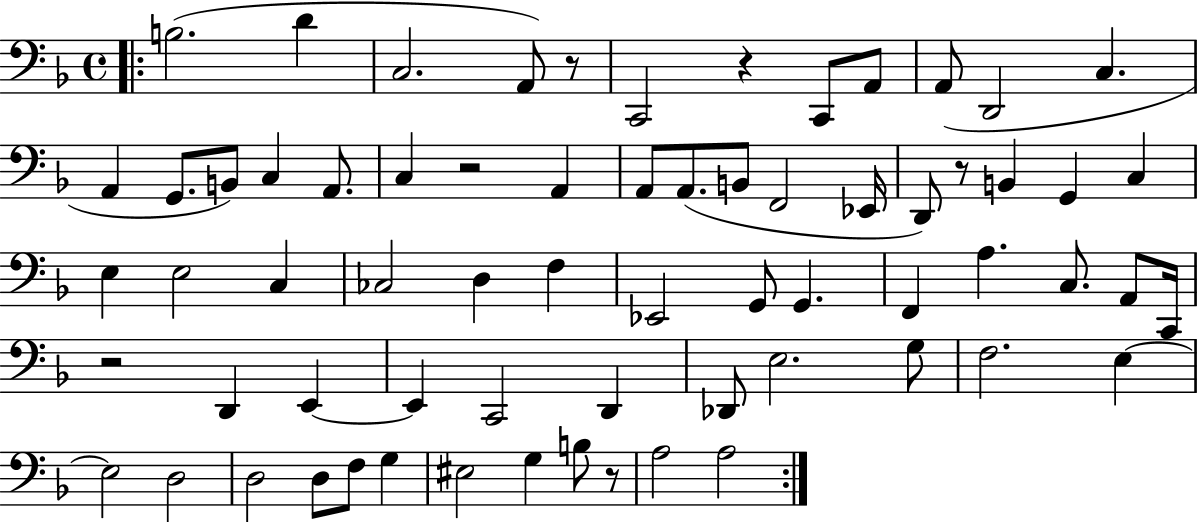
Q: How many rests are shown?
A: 6